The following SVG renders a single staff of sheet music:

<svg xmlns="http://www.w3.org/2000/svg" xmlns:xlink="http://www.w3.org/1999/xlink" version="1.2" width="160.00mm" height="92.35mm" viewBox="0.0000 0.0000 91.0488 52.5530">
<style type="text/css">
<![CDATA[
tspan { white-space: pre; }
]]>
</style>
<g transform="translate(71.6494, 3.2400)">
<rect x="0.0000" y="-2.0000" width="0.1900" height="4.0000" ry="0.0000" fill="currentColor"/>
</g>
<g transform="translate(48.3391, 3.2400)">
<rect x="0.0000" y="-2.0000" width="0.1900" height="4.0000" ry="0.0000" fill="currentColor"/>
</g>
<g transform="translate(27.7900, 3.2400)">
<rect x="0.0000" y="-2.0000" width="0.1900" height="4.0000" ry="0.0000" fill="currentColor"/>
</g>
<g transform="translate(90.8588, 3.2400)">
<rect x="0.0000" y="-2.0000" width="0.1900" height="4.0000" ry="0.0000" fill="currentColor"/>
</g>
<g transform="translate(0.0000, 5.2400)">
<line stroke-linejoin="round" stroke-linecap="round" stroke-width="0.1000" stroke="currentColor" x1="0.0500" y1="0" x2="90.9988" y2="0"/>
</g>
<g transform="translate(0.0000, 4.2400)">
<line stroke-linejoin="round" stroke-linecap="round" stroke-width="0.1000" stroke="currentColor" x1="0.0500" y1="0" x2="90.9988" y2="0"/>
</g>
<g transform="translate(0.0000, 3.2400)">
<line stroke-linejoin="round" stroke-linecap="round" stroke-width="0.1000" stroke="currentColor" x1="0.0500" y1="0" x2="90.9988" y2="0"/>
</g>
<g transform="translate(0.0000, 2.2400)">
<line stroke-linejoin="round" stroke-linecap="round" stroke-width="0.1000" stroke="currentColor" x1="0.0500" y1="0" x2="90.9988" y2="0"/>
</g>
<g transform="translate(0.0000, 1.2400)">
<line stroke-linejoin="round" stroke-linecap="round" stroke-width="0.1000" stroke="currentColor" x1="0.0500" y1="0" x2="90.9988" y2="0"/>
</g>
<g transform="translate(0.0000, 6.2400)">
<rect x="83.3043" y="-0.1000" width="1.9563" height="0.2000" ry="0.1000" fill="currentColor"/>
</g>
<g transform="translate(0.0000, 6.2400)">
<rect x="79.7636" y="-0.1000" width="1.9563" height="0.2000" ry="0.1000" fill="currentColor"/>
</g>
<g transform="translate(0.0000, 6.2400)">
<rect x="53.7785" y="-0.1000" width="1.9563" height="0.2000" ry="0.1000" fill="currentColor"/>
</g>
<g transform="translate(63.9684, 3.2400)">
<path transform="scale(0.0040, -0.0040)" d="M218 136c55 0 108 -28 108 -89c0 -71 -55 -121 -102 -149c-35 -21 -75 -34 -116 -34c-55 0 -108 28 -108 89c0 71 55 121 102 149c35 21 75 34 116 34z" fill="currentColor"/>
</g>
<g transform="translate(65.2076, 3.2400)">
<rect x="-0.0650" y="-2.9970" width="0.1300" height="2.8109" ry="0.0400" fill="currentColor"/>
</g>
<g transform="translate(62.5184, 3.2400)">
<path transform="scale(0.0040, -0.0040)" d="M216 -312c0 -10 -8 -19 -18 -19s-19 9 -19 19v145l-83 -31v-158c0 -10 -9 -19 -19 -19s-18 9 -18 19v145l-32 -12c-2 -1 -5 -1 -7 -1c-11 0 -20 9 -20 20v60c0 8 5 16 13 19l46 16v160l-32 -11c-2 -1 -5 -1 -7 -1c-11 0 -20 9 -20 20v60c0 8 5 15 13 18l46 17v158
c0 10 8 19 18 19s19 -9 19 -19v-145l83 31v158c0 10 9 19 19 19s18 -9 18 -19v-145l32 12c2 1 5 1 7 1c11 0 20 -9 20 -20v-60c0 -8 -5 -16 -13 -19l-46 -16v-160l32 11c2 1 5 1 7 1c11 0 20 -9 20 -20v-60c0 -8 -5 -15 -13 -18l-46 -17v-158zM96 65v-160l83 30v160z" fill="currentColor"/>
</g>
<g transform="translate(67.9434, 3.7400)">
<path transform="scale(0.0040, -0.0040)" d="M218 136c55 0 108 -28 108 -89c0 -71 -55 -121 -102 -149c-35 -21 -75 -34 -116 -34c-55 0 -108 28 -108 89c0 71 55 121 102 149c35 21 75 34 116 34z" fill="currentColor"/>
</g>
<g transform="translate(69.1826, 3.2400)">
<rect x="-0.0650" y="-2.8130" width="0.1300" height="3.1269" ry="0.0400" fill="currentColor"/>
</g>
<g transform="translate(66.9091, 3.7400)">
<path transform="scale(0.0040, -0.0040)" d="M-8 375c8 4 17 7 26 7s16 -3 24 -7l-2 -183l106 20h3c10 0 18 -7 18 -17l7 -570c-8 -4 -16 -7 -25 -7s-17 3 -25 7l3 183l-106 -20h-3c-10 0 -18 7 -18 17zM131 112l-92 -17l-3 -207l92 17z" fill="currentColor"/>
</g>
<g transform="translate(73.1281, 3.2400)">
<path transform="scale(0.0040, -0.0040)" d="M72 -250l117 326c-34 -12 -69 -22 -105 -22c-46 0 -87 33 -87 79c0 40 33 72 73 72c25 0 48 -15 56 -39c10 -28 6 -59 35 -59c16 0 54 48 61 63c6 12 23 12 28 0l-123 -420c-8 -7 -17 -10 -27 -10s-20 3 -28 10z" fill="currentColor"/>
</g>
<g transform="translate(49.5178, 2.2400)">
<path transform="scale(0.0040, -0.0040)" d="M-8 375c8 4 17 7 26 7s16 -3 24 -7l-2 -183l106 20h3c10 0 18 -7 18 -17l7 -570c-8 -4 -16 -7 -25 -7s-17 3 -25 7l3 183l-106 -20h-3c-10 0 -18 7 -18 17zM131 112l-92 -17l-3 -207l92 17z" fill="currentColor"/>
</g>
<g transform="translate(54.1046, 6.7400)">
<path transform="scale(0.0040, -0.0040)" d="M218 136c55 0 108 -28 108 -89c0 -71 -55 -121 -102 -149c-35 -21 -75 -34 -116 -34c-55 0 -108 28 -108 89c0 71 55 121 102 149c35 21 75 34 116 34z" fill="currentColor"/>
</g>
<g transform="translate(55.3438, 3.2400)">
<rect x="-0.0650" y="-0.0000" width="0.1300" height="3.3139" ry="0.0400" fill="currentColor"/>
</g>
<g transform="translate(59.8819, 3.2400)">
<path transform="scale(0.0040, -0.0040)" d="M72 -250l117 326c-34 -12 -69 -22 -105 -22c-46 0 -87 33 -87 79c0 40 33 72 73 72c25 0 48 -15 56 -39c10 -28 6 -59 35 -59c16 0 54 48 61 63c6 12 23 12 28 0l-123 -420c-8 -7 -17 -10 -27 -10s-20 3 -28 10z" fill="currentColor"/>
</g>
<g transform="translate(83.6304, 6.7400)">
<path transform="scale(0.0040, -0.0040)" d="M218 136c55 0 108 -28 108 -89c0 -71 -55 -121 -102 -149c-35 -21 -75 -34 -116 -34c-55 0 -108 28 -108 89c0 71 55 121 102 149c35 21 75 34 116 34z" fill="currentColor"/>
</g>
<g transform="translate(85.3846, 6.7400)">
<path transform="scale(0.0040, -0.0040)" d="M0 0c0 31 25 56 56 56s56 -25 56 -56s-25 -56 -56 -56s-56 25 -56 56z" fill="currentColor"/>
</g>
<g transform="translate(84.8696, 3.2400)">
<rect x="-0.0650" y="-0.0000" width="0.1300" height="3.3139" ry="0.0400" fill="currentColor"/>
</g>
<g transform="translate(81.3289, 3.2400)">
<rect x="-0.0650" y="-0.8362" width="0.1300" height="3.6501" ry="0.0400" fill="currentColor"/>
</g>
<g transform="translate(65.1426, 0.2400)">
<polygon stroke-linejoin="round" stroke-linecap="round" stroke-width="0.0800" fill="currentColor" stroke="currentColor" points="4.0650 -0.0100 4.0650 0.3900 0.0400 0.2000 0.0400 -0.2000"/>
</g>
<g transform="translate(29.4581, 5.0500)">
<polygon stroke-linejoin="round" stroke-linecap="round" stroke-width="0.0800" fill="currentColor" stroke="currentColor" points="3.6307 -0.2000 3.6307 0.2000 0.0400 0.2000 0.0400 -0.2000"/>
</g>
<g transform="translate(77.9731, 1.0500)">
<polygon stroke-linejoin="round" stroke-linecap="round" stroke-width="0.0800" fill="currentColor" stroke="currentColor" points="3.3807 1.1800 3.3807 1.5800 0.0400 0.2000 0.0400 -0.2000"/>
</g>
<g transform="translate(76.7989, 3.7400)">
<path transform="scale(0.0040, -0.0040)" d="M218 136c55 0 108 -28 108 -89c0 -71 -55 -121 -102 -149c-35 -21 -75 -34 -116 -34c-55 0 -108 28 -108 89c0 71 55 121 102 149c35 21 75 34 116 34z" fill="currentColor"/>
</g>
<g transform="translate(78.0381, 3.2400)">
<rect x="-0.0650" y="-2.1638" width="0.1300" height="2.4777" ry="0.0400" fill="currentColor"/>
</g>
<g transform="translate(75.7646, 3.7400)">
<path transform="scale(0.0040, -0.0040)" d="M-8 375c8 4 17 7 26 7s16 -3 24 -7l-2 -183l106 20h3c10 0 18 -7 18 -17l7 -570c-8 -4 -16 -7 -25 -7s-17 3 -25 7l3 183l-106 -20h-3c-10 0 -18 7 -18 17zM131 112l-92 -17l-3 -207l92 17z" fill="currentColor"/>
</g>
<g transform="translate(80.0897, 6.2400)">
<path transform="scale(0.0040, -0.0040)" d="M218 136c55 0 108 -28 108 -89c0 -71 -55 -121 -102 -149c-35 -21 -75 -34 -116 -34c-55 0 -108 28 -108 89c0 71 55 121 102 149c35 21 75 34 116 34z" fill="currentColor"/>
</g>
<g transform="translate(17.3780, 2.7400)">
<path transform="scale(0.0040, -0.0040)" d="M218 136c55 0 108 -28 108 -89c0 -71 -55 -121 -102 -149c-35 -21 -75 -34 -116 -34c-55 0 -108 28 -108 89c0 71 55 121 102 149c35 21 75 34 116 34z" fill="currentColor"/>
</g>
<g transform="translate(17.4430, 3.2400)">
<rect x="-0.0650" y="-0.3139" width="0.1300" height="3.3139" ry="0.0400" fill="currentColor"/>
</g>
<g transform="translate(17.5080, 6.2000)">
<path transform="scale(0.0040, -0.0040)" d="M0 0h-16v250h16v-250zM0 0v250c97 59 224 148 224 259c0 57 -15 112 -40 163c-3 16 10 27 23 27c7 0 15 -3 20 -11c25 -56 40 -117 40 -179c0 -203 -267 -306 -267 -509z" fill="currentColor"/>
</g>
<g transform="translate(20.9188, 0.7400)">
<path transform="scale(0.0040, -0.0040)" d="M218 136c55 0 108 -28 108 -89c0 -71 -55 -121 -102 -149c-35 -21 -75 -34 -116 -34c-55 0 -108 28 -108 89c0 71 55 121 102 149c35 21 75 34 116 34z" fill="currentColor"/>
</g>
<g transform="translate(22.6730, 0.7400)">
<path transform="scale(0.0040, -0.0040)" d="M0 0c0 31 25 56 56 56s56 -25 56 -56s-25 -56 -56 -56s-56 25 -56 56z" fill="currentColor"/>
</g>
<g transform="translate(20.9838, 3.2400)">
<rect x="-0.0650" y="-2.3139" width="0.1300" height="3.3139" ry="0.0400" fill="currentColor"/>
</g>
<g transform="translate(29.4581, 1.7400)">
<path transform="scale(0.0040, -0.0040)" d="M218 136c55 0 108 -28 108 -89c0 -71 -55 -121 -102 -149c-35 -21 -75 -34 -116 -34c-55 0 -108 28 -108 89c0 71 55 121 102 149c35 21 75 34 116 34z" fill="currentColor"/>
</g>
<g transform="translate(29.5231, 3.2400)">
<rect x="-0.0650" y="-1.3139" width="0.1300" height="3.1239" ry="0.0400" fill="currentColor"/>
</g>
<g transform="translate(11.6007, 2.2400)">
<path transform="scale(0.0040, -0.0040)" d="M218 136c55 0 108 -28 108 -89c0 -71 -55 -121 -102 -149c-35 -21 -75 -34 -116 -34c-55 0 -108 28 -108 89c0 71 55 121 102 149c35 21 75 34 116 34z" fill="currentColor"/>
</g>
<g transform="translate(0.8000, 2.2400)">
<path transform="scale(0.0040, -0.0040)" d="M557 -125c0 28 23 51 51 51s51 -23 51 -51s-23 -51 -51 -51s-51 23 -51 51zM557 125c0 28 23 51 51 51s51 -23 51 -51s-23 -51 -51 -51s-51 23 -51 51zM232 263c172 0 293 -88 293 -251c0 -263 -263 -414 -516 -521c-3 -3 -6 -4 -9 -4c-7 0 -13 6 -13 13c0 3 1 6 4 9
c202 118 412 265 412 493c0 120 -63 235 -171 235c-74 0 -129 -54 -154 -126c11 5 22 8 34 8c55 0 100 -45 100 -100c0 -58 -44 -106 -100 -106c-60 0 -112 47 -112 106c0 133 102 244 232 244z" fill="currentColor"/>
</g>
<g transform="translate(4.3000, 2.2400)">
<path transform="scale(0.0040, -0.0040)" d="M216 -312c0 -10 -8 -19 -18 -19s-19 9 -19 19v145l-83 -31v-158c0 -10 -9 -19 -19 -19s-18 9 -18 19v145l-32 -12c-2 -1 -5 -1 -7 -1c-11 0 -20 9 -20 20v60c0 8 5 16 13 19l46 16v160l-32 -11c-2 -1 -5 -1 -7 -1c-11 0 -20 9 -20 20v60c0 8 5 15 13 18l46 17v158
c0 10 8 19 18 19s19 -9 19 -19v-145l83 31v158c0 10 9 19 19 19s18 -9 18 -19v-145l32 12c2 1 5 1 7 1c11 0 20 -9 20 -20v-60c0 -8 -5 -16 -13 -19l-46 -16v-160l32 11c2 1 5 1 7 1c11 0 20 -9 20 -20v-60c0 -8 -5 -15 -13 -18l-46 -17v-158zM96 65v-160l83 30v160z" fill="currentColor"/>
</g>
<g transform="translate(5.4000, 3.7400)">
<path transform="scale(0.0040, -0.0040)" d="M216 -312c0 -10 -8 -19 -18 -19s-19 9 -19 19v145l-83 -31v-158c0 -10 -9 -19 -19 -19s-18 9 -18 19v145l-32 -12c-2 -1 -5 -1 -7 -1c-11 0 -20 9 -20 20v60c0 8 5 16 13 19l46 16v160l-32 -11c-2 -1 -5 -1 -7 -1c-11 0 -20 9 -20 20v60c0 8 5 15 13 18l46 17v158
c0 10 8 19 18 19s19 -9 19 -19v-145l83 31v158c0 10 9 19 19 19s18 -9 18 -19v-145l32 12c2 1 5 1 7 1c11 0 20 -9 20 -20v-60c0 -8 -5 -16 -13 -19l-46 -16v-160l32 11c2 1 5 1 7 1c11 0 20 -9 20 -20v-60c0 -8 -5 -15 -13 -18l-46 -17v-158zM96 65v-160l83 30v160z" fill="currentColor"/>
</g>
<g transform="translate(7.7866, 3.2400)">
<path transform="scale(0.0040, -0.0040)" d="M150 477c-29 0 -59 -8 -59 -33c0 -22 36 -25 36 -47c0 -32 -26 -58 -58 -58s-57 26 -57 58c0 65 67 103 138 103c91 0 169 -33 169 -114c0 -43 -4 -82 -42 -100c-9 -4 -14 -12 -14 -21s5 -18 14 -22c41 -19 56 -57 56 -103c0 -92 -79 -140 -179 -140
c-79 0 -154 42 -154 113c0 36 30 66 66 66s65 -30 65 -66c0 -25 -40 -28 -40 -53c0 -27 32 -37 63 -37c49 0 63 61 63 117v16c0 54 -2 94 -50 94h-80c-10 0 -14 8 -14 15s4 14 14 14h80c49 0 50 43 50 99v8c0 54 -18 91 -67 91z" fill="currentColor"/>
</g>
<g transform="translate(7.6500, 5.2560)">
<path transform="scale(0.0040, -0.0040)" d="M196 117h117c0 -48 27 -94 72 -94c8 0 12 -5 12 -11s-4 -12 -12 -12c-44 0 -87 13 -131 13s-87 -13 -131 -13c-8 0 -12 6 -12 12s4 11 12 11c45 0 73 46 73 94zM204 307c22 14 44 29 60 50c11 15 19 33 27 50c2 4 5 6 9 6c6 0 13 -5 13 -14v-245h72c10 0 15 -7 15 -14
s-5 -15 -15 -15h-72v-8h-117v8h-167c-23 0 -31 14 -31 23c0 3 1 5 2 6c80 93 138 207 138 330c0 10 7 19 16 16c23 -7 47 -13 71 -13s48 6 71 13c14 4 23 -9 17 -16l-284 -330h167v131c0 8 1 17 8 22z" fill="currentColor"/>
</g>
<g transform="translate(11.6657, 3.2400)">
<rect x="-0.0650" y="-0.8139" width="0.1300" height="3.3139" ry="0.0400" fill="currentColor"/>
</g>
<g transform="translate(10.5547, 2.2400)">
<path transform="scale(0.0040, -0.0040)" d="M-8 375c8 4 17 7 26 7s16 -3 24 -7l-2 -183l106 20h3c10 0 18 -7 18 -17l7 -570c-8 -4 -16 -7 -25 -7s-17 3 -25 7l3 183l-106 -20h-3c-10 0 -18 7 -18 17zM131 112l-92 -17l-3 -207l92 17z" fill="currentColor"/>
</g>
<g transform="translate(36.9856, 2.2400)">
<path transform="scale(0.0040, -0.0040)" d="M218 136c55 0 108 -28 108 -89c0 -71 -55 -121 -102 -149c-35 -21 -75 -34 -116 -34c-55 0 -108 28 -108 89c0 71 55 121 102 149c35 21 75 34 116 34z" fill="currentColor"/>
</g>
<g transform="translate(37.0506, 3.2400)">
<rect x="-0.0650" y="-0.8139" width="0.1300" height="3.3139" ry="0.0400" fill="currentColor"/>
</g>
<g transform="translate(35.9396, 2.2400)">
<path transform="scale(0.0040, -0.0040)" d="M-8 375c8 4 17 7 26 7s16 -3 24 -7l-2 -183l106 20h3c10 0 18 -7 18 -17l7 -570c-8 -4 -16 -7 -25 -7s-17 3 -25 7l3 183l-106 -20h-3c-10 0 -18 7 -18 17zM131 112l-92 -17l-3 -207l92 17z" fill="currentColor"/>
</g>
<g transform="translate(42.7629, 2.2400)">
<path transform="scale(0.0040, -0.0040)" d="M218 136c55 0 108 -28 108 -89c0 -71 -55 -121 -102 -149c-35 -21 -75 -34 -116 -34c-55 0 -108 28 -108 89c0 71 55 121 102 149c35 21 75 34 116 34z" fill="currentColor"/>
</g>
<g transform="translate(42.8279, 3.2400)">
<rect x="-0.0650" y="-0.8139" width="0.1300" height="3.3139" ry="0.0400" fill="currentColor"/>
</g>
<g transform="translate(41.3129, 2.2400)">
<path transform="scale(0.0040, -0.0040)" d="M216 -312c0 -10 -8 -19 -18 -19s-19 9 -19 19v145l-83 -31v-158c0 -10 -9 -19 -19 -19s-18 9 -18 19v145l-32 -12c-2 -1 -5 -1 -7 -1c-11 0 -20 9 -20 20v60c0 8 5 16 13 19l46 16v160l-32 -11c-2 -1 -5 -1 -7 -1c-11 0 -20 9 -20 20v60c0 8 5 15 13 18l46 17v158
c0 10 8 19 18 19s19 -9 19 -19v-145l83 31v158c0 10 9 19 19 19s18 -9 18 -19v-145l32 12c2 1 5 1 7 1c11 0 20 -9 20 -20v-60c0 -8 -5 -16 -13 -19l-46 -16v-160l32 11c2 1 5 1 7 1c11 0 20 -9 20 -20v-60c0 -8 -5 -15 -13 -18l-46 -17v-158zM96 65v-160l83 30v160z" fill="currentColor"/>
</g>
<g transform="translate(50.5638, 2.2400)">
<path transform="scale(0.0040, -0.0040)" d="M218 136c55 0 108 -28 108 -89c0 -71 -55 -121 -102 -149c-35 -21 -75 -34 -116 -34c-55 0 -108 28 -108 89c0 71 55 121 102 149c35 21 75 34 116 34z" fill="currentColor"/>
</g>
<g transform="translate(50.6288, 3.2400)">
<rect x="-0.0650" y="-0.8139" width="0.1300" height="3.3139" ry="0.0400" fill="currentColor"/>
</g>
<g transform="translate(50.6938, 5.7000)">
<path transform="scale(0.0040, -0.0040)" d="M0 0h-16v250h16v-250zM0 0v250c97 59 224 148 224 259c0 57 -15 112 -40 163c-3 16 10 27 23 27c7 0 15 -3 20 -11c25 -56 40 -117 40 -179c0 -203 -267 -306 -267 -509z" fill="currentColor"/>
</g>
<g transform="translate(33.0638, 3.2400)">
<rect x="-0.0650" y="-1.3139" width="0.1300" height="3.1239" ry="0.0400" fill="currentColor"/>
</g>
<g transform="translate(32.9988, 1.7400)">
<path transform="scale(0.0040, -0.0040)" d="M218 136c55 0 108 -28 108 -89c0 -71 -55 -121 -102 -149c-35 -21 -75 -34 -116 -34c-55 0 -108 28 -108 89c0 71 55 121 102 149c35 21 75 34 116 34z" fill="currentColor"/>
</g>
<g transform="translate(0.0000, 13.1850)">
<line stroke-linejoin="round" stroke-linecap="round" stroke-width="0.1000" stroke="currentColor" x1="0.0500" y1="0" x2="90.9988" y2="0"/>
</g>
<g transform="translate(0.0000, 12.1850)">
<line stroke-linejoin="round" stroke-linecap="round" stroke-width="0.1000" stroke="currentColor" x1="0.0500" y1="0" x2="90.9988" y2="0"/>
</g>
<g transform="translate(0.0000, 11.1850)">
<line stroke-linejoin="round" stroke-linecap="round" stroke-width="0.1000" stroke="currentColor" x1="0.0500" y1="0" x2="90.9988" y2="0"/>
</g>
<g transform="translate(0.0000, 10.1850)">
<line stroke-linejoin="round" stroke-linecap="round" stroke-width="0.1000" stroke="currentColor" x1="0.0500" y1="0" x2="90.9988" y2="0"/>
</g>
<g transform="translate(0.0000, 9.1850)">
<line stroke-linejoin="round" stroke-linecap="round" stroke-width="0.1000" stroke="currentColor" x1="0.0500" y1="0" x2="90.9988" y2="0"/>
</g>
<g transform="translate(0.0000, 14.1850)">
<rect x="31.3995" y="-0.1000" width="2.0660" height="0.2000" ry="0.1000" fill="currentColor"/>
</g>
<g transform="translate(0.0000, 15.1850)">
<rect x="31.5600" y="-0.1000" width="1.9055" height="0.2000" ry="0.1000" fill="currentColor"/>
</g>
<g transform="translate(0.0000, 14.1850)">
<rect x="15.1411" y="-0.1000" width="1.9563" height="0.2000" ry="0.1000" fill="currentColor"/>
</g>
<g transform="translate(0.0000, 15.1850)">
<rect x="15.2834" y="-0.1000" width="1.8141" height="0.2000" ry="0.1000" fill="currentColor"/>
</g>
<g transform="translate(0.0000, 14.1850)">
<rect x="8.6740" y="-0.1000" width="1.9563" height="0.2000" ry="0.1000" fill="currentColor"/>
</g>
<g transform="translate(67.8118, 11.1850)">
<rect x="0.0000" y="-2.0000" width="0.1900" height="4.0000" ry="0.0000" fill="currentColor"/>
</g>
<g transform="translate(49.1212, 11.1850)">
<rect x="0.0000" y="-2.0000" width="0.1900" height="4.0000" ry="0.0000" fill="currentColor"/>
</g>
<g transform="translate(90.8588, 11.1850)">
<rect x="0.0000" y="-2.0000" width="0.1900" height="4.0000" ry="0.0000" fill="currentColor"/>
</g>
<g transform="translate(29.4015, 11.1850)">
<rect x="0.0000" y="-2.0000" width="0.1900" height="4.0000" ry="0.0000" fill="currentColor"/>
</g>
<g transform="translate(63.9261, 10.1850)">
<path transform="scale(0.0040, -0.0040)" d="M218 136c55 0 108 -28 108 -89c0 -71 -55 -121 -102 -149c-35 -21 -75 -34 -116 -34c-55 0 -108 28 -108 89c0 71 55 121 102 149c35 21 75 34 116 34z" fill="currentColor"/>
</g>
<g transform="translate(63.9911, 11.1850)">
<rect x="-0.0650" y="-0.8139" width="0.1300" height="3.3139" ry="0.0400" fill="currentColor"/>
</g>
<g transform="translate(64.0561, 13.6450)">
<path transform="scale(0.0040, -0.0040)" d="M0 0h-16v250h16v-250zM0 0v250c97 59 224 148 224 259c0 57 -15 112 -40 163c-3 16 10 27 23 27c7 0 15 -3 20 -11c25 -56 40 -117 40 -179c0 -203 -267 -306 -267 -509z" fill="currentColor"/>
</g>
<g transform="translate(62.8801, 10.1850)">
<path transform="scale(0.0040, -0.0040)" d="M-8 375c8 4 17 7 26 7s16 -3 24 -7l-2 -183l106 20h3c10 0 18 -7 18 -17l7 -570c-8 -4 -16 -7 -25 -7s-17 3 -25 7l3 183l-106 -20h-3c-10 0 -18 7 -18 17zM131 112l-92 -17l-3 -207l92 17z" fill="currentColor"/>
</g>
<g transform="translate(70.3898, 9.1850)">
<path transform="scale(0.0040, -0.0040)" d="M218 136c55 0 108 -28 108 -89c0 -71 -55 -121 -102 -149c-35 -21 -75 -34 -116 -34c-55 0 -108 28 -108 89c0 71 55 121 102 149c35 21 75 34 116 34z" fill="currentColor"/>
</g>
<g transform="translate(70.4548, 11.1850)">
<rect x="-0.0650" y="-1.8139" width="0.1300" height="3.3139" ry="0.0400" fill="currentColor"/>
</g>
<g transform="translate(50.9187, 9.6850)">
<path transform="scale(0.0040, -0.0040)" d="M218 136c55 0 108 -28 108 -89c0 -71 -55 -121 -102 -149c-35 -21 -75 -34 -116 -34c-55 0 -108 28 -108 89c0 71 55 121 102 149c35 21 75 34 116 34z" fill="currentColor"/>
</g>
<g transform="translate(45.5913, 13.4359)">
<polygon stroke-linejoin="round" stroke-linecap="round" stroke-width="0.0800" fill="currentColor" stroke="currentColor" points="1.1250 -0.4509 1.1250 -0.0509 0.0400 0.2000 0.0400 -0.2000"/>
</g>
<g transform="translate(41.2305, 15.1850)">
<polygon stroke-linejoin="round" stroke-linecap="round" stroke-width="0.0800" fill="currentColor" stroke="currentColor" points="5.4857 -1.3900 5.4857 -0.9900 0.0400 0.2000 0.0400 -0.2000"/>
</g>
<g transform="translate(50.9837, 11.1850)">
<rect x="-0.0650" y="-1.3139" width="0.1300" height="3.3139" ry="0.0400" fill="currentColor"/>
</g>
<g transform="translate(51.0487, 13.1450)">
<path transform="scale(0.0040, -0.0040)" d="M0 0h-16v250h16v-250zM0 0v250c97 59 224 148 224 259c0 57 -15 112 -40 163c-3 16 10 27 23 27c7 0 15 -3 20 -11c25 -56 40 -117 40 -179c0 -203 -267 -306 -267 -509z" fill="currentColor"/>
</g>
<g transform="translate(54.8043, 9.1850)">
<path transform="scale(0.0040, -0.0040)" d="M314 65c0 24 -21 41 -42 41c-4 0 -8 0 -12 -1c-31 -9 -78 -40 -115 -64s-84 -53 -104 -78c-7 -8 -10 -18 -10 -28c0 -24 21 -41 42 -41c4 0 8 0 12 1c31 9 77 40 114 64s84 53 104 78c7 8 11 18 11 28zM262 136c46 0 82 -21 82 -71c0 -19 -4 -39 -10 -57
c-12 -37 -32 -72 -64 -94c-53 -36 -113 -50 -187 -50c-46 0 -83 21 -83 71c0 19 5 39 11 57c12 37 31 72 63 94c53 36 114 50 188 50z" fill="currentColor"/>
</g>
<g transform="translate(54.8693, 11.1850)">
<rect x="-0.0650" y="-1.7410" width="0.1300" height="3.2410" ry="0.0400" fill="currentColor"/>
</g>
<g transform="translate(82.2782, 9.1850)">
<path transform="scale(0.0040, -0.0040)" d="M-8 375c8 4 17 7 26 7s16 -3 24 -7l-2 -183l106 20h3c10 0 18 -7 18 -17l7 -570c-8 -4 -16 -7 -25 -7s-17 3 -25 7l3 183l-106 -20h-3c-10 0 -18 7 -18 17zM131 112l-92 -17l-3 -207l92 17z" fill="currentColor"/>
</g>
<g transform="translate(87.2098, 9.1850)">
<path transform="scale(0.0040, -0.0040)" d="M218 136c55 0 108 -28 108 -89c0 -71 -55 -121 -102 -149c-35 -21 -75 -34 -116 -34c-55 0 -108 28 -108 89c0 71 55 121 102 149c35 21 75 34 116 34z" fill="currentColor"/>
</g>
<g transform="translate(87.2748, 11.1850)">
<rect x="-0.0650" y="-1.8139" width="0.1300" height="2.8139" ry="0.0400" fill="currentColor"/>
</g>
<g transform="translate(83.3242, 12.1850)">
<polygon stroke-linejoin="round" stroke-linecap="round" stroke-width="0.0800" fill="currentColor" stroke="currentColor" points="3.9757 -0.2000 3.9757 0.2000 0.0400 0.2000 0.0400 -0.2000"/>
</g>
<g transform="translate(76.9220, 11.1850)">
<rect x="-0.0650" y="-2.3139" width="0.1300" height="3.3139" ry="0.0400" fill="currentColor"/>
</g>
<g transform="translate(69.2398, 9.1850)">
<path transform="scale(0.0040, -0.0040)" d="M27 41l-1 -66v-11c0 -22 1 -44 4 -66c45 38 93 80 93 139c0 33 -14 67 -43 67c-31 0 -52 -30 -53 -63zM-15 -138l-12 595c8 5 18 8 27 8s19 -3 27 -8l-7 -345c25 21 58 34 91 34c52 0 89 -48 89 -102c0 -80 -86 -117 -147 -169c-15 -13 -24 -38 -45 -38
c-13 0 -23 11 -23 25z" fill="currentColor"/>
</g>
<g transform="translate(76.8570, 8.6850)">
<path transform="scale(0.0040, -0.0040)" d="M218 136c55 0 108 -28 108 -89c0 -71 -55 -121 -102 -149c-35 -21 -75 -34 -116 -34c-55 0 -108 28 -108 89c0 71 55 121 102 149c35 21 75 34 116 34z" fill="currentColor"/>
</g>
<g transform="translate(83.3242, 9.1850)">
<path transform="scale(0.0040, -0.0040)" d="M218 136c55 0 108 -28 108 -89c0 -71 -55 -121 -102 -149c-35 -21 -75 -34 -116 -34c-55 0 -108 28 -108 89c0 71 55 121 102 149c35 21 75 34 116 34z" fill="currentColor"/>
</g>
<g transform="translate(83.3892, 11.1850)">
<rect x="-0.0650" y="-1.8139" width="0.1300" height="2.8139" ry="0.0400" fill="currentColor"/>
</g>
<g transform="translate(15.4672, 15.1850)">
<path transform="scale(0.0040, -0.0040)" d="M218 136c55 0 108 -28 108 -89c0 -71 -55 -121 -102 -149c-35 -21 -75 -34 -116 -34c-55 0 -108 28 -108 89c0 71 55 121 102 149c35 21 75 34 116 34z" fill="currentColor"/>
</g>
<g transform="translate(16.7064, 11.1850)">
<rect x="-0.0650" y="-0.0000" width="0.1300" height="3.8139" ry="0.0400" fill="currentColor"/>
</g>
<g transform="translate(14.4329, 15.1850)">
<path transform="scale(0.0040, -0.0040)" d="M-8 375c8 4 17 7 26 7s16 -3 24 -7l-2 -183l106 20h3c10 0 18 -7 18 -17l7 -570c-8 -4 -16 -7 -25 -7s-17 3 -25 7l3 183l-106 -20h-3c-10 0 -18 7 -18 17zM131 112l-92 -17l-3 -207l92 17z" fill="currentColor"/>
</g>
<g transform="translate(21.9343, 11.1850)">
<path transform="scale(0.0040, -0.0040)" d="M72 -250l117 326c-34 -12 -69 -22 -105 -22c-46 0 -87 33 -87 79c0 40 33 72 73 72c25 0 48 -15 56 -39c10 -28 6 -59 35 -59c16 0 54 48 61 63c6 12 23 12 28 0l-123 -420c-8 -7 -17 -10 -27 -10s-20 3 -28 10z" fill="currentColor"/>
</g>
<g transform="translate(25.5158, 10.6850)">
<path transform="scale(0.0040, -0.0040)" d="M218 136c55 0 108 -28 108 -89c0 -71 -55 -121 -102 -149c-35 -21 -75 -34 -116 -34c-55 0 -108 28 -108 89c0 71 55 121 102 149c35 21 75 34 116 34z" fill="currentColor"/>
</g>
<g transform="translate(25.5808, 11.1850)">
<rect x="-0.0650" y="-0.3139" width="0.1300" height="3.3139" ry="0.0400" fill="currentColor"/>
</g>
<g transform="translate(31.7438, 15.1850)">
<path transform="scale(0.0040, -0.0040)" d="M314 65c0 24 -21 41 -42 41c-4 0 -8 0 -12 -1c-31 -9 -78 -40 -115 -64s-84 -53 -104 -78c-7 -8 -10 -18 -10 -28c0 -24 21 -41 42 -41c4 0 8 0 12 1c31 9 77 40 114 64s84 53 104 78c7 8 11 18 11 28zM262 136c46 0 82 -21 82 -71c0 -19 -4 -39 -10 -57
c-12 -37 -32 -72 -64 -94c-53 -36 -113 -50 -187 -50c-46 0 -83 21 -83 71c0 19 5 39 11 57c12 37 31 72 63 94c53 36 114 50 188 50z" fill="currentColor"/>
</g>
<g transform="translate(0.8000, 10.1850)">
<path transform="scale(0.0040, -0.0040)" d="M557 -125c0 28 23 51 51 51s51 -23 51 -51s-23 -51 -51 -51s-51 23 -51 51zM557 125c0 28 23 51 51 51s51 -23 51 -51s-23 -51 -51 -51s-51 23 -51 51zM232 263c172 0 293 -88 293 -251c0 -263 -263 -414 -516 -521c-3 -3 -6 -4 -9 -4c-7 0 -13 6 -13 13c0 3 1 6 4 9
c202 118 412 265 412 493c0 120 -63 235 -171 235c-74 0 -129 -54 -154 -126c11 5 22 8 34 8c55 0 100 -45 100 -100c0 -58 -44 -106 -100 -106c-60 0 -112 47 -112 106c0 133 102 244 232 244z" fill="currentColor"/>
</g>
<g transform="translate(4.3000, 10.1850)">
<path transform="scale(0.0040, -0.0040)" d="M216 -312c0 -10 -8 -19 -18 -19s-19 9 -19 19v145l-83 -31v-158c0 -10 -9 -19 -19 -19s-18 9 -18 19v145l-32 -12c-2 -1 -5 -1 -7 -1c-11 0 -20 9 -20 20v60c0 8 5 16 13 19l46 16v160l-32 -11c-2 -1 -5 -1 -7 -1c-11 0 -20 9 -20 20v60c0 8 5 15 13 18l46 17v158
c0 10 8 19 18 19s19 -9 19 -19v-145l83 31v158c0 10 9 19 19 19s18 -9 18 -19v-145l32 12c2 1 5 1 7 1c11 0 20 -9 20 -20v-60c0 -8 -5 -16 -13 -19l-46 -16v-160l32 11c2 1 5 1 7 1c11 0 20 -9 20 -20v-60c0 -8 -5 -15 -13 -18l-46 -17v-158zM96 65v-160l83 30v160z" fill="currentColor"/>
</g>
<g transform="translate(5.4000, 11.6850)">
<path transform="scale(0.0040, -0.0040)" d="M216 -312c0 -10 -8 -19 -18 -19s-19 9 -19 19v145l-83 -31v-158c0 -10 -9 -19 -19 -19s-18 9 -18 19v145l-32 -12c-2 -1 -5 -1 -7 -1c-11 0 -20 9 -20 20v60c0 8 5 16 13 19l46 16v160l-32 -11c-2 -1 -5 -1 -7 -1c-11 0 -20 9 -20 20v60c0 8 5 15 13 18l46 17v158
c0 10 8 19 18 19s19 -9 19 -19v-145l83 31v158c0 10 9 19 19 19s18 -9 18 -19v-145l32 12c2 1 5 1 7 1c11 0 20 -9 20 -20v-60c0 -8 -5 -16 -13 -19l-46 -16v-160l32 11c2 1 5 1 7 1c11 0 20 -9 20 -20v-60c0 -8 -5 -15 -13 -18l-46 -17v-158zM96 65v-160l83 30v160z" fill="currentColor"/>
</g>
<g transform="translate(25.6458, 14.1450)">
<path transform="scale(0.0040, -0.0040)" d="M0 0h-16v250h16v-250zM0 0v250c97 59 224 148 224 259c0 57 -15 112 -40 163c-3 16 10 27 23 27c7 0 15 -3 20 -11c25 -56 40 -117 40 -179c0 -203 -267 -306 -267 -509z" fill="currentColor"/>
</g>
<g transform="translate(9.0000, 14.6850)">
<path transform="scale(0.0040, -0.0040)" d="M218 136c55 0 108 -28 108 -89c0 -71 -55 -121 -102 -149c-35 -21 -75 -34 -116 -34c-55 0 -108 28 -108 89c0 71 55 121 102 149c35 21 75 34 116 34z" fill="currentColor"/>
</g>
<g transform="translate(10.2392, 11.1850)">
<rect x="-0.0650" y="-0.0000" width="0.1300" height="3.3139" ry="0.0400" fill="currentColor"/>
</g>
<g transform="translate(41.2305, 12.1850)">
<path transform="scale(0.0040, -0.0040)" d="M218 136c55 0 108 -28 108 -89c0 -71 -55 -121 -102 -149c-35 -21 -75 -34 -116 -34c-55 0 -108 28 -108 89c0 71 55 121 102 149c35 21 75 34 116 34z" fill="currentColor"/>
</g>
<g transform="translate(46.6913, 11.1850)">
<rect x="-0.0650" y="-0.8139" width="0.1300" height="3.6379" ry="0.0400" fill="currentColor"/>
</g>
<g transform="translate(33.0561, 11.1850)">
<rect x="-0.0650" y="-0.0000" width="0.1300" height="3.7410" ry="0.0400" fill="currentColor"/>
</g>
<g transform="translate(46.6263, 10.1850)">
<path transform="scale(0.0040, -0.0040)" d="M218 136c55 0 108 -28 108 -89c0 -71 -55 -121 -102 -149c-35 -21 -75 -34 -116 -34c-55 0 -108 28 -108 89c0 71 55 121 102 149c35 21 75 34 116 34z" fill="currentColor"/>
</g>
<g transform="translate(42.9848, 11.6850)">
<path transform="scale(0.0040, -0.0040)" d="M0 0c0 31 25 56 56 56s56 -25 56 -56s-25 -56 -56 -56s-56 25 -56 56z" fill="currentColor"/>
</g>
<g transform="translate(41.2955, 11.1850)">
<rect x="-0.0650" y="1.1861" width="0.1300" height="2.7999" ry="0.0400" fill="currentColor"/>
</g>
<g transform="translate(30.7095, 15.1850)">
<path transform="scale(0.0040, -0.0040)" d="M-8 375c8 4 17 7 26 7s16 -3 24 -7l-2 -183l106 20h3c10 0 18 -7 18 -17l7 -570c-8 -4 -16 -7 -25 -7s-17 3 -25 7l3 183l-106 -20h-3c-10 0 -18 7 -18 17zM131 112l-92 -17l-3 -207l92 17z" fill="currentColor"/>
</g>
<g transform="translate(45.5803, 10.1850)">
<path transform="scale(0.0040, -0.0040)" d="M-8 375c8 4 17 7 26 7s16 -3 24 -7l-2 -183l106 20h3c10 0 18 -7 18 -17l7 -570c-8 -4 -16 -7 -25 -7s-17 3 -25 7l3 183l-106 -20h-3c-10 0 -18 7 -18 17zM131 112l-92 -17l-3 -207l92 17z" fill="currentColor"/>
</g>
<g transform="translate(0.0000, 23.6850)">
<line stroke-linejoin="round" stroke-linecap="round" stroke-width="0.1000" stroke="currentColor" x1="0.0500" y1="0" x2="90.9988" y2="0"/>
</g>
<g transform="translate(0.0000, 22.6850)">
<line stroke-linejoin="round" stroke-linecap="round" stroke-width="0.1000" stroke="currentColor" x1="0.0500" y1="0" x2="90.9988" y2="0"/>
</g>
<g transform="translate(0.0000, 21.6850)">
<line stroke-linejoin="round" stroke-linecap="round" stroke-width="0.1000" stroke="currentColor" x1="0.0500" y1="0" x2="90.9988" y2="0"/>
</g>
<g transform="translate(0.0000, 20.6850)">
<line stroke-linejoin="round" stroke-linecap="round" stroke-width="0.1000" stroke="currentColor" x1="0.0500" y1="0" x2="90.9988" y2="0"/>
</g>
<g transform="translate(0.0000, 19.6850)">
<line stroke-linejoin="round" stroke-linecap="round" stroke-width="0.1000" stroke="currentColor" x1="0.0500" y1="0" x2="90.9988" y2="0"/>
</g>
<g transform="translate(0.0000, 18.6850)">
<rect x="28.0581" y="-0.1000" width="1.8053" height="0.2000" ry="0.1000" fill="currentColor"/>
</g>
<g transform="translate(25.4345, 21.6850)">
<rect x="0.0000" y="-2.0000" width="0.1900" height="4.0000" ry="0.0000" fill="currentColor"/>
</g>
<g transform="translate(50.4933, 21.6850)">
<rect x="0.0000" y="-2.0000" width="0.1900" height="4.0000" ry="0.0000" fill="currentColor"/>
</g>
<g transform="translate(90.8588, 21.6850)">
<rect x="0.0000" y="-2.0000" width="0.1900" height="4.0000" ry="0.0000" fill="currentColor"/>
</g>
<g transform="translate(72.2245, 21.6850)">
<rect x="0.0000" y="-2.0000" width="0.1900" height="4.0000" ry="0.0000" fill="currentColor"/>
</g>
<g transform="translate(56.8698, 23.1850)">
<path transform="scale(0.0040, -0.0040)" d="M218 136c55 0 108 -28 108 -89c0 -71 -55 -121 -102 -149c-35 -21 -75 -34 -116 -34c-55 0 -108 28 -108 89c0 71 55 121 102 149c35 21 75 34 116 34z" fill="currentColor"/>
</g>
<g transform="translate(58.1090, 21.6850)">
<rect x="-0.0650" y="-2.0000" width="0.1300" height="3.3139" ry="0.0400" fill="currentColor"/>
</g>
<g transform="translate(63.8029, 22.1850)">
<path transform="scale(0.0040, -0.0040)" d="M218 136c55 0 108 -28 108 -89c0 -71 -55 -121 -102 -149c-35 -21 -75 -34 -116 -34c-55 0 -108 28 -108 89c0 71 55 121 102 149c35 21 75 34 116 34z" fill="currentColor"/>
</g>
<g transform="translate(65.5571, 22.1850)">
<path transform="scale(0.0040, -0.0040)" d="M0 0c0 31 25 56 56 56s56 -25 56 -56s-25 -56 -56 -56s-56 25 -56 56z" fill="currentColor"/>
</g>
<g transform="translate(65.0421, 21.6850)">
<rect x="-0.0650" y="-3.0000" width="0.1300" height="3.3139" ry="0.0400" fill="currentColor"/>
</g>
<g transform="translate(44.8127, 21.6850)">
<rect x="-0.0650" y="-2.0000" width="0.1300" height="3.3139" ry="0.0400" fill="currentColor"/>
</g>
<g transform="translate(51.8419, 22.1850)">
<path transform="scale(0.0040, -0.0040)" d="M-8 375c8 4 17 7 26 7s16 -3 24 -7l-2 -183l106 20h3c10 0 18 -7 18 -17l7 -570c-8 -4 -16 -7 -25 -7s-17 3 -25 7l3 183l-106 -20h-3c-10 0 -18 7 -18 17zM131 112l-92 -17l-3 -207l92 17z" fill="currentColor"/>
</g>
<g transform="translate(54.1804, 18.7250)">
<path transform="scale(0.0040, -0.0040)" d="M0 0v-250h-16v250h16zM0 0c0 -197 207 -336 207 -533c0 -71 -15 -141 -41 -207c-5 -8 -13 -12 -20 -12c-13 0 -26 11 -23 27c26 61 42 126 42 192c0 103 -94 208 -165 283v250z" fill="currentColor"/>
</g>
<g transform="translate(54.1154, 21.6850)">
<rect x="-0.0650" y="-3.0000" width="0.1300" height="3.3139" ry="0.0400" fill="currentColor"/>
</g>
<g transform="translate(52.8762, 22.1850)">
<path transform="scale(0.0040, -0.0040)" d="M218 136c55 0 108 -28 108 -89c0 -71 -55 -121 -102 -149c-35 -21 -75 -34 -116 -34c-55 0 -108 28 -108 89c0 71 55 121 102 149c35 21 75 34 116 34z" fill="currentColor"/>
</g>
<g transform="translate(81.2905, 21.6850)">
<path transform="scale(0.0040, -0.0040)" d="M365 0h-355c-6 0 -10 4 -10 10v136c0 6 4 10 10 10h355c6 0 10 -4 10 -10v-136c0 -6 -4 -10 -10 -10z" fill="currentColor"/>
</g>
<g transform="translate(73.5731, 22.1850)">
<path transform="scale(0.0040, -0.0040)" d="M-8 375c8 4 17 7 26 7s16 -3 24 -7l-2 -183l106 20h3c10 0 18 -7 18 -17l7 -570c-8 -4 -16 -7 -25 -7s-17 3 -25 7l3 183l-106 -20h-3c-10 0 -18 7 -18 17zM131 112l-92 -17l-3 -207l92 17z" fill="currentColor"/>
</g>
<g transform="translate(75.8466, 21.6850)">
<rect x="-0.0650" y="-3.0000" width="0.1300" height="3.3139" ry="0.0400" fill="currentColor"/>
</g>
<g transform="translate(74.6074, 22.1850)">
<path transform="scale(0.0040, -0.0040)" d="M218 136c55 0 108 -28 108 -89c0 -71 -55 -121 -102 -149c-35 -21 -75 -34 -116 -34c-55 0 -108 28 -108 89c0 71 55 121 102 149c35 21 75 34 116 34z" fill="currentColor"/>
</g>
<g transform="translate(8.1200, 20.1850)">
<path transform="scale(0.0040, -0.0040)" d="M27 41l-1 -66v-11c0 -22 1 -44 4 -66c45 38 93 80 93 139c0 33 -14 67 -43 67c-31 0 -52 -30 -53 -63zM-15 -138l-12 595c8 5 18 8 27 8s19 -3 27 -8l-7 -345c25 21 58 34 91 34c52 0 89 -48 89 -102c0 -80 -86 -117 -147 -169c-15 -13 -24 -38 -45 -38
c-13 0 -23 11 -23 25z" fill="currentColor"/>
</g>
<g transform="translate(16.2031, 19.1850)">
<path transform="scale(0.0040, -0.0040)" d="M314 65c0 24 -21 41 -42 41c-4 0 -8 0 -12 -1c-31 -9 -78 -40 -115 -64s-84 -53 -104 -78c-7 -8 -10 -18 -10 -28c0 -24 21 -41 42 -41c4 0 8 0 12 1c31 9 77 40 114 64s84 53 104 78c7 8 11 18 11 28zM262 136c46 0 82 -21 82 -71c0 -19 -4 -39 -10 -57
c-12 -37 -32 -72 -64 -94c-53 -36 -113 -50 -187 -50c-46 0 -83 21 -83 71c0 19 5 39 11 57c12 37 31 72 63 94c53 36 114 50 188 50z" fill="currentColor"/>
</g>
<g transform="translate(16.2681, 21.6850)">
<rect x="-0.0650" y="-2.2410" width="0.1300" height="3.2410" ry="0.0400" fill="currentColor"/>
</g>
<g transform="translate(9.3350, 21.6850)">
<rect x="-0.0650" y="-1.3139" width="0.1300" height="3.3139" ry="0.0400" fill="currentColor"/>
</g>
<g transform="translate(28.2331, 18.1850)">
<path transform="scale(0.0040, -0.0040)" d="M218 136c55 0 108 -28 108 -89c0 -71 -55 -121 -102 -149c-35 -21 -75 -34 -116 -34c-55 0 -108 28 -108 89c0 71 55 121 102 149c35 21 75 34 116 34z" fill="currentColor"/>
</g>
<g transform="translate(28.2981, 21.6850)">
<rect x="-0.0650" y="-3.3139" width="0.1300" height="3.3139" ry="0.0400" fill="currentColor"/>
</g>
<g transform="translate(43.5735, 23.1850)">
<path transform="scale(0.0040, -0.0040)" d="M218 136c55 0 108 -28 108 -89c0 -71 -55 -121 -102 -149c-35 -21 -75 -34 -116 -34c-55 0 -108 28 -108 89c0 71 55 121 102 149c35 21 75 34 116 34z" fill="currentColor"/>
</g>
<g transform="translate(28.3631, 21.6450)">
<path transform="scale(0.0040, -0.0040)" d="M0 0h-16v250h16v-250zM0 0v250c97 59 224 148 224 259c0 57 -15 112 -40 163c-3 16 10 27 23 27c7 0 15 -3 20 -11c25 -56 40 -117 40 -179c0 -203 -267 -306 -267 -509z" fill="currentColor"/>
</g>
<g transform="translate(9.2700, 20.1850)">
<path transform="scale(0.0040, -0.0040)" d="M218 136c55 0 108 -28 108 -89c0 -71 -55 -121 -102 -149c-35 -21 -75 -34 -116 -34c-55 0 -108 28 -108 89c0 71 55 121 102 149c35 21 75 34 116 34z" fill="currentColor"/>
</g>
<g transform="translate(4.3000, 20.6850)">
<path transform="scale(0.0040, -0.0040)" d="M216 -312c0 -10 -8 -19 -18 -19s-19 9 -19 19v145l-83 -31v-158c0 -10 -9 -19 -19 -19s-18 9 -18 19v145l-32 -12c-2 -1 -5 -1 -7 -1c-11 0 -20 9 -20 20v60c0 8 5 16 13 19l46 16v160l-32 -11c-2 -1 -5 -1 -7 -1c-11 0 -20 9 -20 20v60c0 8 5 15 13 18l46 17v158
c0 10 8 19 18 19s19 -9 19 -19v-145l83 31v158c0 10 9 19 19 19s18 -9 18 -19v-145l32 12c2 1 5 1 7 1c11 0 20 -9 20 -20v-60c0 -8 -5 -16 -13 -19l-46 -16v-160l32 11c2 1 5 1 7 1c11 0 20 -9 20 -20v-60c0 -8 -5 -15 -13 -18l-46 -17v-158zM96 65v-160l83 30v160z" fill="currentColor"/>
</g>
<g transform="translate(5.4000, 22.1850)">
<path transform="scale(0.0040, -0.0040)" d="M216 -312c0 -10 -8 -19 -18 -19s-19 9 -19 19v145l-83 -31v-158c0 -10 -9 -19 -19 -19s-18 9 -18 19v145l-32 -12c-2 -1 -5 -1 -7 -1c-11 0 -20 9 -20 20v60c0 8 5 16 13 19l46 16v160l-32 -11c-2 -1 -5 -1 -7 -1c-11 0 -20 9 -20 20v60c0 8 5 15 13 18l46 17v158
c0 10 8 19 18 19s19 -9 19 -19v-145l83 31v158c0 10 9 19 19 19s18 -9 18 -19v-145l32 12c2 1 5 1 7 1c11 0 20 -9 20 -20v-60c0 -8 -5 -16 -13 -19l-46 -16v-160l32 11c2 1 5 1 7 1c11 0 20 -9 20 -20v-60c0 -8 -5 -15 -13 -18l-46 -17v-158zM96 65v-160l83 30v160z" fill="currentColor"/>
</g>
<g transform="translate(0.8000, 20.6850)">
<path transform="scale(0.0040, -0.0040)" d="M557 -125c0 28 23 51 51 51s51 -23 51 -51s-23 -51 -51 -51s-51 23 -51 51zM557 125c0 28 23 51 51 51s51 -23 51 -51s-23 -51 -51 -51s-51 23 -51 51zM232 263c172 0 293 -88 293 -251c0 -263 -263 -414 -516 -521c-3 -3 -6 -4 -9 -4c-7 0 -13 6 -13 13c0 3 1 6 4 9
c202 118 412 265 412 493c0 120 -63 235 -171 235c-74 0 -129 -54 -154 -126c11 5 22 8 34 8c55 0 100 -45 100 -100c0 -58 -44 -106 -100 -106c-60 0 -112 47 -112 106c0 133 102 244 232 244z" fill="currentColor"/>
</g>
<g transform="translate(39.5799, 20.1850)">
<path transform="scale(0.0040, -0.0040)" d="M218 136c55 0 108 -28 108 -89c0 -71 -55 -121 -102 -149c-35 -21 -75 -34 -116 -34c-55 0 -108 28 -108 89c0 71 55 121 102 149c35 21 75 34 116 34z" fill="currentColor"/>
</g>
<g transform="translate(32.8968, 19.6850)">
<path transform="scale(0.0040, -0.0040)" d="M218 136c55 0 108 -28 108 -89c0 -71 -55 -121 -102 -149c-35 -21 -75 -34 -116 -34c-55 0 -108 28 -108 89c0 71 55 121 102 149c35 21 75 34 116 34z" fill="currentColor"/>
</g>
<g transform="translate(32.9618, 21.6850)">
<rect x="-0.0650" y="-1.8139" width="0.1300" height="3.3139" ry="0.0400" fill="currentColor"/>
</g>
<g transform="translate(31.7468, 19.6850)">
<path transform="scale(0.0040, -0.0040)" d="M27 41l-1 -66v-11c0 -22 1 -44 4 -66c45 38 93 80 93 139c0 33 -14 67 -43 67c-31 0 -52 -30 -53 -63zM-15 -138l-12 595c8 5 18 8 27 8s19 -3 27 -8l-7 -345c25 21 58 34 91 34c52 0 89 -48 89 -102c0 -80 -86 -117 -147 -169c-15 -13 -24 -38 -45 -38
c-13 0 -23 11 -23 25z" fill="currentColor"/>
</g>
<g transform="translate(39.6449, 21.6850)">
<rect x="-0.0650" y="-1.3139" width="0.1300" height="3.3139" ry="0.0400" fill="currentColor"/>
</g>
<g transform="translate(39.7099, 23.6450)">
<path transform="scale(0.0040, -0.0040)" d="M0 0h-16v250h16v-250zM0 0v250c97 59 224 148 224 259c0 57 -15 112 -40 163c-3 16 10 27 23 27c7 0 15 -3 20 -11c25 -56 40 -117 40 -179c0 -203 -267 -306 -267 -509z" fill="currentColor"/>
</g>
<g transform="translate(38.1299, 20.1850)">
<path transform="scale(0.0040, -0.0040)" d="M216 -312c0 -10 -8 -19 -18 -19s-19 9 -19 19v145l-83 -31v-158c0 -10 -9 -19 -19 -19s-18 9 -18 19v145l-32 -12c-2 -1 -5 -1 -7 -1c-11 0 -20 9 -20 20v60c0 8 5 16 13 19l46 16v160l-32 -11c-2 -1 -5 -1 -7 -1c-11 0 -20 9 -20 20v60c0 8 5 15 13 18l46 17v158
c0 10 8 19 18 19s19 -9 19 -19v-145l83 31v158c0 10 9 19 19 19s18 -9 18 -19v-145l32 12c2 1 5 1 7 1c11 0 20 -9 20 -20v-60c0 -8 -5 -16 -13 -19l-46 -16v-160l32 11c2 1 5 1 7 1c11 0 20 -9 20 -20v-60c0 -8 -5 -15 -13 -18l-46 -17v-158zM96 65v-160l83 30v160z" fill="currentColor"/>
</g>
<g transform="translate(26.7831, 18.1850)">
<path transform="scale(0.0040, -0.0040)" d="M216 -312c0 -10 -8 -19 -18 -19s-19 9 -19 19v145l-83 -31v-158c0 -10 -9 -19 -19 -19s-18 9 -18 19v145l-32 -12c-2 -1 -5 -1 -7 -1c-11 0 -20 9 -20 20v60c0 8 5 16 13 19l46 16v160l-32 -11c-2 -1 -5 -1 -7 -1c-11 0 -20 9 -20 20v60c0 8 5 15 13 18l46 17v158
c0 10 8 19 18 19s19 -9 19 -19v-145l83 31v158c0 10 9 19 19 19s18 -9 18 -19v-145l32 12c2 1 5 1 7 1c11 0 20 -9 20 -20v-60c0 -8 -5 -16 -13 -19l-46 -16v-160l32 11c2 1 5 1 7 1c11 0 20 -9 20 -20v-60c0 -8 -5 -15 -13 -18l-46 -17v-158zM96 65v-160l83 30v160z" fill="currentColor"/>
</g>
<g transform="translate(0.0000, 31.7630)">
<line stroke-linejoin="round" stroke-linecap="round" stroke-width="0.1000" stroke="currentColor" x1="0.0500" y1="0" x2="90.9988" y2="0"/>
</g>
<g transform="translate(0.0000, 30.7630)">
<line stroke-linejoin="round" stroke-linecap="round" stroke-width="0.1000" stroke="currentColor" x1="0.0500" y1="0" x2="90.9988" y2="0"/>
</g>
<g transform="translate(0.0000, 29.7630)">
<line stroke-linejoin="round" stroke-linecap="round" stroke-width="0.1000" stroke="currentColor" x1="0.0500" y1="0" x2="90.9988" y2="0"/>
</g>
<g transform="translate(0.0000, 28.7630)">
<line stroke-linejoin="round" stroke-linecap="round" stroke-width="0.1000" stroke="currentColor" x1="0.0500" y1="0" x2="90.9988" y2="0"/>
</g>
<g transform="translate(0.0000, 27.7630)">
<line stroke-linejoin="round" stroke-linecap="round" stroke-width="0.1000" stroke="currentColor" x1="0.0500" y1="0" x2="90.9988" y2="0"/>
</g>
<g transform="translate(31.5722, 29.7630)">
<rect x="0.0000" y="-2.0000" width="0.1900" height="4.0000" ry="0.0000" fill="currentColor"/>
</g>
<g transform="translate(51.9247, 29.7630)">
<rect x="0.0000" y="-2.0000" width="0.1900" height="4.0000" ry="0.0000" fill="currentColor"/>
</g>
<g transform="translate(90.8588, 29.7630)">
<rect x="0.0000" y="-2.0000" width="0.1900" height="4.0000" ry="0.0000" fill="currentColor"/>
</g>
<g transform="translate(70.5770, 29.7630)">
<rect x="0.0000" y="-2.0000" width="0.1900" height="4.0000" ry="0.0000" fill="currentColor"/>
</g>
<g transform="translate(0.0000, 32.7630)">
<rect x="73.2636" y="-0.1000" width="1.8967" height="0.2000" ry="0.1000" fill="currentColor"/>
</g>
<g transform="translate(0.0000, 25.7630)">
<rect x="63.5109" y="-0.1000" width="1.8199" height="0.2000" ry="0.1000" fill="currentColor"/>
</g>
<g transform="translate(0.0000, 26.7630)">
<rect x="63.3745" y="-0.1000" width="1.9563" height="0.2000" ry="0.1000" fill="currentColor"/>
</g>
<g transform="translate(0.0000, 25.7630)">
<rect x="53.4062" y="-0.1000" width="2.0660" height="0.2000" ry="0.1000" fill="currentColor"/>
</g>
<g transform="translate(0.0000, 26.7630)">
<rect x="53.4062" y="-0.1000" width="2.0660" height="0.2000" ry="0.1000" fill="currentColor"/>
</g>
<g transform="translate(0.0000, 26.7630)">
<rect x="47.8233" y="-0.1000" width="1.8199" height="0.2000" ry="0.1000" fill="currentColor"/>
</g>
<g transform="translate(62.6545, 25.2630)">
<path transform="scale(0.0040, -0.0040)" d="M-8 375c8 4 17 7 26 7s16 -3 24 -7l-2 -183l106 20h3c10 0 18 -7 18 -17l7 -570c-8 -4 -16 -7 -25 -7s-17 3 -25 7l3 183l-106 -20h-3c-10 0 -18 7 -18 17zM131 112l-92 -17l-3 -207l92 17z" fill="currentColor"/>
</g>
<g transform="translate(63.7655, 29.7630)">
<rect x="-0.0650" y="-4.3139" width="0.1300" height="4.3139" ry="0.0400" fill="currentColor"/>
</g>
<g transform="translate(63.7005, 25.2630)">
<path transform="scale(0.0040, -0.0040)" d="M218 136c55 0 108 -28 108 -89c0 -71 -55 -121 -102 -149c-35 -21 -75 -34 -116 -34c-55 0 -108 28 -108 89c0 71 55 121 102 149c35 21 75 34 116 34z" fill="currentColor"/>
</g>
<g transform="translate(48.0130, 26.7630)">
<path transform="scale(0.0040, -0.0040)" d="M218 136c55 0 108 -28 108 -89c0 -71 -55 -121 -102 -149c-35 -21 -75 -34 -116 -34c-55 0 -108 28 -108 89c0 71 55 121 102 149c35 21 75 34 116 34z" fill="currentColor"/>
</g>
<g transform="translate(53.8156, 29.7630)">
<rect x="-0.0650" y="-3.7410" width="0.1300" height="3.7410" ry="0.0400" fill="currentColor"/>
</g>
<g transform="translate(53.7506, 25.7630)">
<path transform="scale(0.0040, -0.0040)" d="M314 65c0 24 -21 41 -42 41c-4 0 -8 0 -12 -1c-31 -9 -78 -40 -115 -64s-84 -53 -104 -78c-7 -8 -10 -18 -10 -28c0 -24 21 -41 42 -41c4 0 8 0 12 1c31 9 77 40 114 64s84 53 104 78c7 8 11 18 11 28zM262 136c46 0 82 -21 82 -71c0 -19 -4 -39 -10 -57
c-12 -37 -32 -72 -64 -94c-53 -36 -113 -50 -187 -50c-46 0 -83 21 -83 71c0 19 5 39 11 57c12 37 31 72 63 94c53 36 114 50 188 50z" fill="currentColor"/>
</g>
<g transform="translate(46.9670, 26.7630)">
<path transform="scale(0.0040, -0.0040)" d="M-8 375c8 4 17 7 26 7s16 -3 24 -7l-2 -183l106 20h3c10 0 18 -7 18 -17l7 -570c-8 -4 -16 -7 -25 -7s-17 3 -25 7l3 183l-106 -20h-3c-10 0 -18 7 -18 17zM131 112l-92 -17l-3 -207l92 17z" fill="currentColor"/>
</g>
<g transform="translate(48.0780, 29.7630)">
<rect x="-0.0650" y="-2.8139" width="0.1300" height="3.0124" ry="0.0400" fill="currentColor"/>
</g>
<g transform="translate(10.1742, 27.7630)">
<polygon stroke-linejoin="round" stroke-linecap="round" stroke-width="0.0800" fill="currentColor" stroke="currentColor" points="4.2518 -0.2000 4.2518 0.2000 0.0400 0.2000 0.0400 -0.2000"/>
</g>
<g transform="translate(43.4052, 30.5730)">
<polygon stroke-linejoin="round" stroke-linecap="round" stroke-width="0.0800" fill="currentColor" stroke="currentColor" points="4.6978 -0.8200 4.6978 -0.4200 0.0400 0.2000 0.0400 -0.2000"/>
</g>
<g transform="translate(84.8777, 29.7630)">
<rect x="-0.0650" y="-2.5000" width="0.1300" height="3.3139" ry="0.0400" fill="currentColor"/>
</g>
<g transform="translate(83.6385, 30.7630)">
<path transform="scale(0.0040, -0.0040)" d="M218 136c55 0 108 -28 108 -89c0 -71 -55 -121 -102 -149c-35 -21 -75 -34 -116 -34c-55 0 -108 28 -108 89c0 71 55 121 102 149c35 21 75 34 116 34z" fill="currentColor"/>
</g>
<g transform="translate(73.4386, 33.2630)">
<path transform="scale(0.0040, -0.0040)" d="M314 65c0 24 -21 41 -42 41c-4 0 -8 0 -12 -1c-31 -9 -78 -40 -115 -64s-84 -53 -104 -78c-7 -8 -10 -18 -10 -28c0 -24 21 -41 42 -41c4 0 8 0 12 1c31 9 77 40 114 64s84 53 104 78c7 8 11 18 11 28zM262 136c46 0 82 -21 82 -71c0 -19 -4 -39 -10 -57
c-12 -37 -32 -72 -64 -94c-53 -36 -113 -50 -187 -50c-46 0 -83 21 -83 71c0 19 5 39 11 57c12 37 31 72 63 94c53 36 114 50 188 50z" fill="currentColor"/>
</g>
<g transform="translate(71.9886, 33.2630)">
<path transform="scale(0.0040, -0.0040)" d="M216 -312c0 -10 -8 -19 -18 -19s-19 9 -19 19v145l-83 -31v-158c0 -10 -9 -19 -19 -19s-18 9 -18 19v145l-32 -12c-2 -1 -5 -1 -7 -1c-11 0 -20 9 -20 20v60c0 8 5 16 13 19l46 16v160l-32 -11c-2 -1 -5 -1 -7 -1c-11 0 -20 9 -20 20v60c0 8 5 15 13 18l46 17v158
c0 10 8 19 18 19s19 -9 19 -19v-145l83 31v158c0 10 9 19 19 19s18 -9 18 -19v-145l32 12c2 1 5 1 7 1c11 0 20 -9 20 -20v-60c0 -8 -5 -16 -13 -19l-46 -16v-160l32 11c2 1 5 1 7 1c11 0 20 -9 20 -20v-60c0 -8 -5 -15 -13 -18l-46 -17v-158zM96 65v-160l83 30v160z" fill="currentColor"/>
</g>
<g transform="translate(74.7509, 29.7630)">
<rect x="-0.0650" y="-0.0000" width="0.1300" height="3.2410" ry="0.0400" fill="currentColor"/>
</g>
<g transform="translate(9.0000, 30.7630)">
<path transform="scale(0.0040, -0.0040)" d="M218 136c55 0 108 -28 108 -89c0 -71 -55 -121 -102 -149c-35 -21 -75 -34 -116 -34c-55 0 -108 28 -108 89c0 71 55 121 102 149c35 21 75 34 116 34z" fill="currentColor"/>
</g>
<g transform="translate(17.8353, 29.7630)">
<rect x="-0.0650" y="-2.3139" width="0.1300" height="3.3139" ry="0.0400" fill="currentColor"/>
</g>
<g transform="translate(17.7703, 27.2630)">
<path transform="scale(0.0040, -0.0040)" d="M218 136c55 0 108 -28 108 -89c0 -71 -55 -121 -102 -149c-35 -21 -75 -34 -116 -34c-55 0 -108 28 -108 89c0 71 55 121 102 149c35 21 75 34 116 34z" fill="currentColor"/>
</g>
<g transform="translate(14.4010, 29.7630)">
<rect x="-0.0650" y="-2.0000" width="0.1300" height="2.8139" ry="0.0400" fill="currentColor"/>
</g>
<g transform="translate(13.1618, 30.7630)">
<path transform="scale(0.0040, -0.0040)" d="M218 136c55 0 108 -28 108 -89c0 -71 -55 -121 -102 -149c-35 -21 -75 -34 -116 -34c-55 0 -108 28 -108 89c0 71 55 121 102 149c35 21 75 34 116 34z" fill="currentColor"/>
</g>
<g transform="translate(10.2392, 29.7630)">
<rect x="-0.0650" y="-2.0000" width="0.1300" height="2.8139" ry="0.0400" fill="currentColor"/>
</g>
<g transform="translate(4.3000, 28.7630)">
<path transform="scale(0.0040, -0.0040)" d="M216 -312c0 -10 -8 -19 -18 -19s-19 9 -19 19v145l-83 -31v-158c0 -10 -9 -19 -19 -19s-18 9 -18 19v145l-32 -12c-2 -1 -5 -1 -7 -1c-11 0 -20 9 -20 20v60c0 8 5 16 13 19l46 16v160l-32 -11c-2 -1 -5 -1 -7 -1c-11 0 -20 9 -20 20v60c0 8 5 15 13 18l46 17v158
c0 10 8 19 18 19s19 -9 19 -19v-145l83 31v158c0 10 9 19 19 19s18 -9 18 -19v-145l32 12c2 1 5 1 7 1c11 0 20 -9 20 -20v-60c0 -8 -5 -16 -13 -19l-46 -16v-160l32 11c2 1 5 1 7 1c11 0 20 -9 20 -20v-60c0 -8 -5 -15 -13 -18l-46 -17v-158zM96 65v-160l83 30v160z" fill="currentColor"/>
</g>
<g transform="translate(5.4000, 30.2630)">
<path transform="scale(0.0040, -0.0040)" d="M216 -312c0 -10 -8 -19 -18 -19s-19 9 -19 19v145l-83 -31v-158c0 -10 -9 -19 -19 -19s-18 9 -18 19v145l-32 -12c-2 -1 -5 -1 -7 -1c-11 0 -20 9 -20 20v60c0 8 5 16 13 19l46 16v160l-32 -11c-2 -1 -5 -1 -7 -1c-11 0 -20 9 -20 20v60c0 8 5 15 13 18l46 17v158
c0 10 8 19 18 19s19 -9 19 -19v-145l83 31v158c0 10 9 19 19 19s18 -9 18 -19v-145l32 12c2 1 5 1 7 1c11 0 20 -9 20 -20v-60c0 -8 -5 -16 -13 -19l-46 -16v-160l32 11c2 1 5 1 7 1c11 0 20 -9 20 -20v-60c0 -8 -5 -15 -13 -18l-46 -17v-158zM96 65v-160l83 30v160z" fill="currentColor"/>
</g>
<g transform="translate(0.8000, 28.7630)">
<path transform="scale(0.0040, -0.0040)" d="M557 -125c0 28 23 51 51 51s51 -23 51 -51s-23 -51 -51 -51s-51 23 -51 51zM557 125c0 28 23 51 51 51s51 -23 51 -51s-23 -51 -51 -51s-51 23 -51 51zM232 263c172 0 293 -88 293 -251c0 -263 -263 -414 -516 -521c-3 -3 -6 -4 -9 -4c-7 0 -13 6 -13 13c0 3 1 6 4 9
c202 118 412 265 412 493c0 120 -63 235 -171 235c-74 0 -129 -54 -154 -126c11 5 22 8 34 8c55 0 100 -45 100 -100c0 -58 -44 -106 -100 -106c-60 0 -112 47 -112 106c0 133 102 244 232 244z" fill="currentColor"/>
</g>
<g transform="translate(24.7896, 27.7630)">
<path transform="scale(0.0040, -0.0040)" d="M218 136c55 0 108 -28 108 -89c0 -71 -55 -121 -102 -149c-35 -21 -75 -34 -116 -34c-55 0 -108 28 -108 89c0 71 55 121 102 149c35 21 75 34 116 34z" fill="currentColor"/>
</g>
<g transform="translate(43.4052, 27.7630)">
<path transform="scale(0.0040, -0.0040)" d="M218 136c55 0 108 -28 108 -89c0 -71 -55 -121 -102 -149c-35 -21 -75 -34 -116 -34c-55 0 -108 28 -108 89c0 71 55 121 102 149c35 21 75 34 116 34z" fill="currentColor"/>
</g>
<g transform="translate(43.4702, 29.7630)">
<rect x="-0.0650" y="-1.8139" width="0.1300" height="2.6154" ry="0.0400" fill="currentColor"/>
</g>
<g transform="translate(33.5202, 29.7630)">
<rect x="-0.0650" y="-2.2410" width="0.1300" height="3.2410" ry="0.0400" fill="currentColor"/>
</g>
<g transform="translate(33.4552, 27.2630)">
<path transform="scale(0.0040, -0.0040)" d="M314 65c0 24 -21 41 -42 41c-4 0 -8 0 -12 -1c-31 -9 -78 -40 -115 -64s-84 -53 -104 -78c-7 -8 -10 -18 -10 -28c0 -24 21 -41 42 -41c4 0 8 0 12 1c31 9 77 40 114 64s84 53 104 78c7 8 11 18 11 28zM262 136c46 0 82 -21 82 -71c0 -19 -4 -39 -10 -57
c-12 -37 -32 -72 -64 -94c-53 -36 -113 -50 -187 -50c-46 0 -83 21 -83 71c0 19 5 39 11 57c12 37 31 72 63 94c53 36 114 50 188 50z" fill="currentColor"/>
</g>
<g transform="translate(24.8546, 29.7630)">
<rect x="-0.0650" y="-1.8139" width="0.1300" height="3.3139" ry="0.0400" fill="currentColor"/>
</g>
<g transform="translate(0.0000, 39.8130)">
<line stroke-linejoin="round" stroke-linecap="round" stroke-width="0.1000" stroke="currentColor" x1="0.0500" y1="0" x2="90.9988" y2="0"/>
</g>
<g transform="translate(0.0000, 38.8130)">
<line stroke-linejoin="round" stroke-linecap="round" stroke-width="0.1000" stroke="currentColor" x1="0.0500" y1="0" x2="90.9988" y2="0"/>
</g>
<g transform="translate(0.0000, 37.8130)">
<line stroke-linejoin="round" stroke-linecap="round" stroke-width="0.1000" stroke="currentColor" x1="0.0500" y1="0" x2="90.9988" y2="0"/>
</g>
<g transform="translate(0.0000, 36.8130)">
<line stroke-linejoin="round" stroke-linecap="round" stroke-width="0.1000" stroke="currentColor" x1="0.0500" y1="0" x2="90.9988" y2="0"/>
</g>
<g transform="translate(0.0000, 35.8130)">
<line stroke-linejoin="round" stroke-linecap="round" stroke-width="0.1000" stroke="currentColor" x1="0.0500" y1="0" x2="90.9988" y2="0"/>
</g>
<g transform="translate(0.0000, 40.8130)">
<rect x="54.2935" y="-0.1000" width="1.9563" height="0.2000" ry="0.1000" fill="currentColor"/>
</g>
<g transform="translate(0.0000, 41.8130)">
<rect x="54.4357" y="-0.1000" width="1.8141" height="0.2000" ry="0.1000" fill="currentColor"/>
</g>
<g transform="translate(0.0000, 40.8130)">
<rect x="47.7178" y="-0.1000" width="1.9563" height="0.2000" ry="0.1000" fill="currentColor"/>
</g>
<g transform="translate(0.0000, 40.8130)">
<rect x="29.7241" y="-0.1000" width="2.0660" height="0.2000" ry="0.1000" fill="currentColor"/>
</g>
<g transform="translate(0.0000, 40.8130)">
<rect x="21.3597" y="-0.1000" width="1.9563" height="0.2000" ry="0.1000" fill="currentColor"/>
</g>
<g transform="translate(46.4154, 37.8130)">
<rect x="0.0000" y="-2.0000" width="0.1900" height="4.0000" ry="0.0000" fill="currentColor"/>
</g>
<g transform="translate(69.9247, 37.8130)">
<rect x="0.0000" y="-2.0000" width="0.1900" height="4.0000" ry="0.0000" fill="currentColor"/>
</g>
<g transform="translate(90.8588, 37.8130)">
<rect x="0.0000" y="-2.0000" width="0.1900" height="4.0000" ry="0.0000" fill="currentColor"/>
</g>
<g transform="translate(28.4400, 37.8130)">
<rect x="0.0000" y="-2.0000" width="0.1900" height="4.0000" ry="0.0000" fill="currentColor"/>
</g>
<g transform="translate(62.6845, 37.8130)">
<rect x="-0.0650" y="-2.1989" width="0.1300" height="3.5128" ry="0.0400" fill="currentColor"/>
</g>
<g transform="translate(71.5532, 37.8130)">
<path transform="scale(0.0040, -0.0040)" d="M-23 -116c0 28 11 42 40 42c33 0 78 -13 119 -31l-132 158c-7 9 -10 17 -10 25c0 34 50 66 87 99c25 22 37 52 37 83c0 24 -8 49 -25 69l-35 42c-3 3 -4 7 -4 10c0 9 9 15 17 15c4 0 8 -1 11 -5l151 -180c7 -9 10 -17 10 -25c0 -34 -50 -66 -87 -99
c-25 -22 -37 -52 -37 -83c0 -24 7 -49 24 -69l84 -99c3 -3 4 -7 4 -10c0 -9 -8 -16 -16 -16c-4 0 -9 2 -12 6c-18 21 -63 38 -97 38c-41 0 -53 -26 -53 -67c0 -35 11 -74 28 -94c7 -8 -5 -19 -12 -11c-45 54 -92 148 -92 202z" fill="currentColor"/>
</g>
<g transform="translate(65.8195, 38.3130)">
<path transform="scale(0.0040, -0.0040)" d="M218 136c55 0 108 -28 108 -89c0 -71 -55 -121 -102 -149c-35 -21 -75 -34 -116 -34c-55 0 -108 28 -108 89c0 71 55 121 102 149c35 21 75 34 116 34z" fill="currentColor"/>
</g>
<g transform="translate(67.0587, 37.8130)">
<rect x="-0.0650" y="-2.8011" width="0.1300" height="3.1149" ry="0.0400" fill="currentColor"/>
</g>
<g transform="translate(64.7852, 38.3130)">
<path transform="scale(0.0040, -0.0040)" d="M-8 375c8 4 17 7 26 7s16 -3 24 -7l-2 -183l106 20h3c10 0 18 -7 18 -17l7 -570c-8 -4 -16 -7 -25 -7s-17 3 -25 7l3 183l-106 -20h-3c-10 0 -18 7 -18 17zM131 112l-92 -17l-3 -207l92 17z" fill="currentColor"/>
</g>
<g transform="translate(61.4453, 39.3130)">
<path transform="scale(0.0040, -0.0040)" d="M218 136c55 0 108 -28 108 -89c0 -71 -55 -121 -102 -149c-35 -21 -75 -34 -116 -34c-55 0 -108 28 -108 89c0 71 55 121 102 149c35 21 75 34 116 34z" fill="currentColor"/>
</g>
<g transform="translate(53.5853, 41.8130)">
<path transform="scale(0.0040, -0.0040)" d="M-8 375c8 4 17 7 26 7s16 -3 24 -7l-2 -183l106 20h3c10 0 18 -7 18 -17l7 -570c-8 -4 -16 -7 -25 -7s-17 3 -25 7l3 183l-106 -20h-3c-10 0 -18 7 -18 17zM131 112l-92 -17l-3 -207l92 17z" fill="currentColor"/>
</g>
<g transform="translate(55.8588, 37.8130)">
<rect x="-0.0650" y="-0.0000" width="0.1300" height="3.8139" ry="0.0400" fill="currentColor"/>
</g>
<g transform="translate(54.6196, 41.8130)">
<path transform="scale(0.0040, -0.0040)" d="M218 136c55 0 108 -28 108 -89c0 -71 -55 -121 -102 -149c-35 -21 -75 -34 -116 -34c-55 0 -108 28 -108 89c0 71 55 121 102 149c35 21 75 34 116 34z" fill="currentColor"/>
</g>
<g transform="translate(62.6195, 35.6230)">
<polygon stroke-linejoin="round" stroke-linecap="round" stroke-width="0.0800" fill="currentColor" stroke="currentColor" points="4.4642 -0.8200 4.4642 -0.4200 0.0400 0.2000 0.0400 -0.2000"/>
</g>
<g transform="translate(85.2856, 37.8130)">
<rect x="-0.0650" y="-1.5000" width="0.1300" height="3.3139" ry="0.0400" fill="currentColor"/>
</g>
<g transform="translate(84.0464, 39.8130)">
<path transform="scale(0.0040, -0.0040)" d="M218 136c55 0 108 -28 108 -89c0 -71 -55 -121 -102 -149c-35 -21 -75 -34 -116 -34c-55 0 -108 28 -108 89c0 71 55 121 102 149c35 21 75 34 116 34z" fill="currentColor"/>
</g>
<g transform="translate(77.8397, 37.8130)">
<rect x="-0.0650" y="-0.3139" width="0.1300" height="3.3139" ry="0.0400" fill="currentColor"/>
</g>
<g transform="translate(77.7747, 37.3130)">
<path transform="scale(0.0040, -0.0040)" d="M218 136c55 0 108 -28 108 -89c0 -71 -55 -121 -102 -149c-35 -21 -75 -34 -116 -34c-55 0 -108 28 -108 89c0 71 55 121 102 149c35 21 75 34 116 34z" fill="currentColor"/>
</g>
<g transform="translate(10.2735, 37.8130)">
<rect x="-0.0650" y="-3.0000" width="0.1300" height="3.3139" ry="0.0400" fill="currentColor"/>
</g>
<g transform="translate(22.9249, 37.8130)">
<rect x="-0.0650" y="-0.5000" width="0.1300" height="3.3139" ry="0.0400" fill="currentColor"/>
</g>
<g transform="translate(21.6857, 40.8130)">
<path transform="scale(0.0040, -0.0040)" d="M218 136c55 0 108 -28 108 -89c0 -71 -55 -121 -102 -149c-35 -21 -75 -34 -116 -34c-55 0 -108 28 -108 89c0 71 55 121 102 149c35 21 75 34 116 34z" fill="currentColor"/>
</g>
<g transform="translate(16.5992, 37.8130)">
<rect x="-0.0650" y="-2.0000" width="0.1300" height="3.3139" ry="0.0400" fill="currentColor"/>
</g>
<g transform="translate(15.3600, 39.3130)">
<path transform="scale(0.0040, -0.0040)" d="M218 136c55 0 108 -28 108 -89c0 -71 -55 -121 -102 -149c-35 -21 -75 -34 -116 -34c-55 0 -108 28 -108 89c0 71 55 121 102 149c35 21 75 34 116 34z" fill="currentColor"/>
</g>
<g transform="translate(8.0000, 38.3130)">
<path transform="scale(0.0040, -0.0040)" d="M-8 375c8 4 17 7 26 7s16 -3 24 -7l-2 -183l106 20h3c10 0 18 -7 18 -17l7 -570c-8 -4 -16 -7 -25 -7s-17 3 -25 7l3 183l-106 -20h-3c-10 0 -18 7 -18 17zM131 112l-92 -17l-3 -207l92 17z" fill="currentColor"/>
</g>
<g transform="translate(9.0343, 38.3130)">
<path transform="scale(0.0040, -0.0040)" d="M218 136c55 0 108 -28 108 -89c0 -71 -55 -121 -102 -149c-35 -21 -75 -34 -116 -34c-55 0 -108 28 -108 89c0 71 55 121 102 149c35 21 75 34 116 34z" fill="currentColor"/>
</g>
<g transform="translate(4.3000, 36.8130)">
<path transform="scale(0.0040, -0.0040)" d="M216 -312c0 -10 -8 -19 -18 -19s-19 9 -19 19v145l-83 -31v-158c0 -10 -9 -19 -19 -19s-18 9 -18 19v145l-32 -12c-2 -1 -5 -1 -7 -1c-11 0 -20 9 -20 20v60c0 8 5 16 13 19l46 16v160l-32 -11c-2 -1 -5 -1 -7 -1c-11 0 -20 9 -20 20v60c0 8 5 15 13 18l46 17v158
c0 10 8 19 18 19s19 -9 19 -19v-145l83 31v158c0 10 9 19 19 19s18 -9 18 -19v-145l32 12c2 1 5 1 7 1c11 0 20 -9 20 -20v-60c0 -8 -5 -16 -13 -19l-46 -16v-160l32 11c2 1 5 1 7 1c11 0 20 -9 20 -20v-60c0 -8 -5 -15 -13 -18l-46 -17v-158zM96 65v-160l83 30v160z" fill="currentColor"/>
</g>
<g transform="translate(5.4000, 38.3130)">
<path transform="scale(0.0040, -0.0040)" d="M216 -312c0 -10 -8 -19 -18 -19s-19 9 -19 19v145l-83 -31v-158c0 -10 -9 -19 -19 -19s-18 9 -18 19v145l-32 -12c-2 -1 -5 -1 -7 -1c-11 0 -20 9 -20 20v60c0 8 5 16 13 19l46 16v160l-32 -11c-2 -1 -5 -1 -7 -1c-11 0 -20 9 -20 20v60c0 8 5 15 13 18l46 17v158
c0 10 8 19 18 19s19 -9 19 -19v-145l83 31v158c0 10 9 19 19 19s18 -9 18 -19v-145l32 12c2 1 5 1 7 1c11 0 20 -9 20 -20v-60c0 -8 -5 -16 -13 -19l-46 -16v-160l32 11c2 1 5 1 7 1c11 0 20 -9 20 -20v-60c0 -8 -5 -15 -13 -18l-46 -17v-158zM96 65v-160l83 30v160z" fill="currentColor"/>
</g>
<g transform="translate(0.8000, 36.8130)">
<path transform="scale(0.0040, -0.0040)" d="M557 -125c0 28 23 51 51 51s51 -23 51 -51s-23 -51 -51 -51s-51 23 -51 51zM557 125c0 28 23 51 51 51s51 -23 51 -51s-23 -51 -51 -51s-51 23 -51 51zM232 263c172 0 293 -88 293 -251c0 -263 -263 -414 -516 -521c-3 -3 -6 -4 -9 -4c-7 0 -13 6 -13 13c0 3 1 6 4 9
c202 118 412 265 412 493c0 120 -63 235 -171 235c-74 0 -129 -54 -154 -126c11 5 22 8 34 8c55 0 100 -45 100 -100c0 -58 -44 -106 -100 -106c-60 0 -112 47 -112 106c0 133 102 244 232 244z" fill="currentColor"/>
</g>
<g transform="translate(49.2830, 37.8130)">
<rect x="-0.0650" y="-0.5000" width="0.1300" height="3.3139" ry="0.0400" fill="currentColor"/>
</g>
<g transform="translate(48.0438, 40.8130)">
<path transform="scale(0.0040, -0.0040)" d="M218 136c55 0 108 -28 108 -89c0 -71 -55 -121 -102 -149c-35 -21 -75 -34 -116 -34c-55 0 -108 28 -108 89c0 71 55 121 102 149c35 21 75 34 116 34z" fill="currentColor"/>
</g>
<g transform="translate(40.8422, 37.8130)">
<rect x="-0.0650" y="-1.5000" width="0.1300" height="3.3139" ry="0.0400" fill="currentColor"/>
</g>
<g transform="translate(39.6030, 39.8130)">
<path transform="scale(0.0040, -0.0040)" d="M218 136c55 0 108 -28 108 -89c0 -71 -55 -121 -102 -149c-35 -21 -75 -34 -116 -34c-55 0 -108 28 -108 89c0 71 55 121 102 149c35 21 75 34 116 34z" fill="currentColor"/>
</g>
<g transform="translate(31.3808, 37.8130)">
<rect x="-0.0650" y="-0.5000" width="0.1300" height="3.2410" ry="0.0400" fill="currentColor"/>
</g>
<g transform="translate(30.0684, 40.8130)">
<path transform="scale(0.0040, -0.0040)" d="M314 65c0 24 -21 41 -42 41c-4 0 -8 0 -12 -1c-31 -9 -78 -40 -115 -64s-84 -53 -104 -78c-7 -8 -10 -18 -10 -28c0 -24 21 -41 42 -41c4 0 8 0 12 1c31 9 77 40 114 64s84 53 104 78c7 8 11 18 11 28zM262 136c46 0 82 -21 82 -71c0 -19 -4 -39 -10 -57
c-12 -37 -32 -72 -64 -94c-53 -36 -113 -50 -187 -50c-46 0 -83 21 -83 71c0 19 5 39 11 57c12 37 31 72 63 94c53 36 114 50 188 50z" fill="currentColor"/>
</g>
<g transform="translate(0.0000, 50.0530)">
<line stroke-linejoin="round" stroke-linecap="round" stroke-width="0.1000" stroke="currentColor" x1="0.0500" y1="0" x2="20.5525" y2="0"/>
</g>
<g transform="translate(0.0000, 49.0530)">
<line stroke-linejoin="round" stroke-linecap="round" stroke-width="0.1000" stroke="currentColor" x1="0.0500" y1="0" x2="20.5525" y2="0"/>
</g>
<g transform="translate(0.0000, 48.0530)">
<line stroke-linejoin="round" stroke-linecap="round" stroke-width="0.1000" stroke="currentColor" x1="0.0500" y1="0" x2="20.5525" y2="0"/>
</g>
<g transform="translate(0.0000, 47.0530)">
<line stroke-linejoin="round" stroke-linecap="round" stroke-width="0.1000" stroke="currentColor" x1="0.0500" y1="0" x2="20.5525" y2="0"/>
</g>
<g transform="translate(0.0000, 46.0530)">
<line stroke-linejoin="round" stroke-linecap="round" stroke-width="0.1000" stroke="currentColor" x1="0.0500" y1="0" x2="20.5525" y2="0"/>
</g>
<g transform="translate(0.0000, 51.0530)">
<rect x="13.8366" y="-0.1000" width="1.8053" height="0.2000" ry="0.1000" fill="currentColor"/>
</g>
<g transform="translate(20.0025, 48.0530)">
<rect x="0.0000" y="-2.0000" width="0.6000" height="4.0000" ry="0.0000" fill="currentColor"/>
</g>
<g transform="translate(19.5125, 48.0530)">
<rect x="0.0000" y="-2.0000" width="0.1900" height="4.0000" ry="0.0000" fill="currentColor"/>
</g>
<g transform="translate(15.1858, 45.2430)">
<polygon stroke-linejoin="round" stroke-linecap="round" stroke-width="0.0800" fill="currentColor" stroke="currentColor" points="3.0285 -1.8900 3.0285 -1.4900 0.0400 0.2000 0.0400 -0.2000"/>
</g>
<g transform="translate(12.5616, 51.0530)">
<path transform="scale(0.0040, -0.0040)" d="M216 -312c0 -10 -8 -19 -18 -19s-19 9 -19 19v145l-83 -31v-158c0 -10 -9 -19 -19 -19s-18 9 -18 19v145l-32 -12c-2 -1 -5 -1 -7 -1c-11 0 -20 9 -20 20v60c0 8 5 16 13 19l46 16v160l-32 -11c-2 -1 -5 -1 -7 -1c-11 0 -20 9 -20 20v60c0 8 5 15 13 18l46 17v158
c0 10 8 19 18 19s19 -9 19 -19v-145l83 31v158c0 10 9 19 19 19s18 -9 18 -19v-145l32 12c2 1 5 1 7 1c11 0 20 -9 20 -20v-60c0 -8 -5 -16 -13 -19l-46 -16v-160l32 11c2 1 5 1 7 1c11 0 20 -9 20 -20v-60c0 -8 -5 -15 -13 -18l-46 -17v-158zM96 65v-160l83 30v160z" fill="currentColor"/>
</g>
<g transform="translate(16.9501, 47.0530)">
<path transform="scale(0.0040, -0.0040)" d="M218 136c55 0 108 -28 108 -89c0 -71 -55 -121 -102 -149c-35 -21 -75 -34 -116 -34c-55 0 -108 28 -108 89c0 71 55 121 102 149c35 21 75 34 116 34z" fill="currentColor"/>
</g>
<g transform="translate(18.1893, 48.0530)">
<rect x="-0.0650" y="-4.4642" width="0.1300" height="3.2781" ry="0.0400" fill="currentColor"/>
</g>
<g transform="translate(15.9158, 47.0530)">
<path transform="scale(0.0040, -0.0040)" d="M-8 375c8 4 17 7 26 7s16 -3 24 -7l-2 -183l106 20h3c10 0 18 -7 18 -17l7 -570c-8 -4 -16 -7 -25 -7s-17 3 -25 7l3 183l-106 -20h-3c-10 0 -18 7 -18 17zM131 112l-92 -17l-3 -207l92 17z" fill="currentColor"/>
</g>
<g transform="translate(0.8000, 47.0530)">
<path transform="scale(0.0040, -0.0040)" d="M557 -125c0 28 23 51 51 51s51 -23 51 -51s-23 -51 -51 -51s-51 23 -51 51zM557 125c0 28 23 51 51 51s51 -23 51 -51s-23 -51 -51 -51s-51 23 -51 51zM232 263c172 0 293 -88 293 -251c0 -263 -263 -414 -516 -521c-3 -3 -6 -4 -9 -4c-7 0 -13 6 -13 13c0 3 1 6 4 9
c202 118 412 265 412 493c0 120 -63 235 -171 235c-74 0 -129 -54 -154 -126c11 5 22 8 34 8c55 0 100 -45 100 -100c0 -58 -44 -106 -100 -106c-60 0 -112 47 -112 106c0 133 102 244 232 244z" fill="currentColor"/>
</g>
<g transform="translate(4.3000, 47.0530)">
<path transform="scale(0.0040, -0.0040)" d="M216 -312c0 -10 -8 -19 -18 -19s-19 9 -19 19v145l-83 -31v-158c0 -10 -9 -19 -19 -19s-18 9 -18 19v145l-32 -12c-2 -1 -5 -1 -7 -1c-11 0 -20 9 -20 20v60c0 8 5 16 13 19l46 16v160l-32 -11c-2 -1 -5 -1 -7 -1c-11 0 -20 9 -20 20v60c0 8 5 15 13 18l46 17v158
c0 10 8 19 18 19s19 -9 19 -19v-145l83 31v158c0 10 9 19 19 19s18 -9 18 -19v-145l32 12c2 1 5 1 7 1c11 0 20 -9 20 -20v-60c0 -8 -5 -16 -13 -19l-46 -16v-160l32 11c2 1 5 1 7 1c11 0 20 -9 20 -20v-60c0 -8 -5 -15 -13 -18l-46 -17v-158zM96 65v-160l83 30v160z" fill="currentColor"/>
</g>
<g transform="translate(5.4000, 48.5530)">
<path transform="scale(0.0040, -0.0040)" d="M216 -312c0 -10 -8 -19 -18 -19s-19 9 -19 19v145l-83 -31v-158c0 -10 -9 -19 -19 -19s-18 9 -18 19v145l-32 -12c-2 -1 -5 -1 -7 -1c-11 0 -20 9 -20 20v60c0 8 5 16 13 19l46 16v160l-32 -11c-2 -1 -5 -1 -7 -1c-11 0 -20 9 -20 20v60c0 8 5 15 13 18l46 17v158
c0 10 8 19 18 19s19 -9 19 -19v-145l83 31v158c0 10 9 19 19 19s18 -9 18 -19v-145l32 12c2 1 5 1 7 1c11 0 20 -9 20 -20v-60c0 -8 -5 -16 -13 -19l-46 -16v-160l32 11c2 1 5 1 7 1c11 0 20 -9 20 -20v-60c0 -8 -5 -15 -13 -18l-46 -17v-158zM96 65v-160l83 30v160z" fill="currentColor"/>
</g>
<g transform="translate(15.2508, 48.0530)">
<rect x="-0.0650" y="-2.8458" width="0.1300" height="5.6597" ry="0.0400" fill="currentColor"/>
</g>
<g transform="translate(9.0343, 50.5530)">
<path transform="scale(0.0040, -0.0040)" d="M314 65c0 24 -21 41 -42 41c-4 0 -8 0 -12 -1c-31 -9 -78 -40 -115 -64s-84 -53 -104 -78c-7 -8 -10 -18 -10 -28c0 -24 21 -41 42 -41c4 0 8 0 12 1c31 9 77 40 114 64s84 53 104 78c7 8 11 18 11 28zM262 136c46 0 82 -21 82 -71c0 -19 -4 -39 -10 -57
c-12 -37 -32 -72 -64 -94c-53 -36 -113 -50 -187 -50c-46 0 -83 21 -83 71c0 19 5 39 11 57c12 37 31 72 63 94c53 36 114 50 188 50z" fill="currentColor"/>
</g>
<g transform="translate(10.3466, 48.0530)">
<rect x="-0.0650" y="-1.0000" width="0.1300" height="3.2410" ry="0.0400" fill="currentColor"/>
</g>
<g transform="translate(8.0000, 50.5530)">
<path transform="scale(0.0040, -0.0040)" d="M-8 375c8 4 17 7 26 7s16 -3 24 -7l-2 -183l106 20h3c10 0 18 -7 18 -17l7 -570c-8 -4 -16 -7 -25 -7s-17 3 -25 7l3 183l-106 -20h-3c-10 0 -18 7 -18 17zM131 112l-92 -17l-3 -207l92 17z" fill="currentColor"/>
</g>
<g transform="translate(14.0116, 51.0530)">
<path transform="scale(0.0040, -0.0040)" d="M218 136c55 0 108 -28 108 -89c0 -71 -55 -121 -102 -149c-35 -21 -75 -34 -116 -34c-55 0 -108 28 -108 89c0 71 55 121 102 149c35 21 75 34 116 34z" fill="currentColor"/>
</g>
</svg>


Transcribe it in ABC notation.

X:1
T:
M:3/4
L:1/8
K:D clef=bass
=F,2 E, B,3 | G, G, =F,2 ^F,2 | =F, D,,2 z ^D, =C, | z =C, E,, D,,3 |
D,,2 =C,,2 z E, | =C,,4 B,,3/2 =F,/2 | G, A,4 =F, | _A,2 B,2 =A, =A, |
_G,2 B,4 | ^D _A,2 ^G, =A,,2 | =C, A,,2 =C,3 | =C,2 z4 |
B,, B,, B,2 A,2 | B,4 A, =C | E4 =F2 | ^D,,4 B,,2 |
=C,2 A,,2 E,,2 | E,,4 G,,2 | E,,2 =C,,2 A,, =C, | z2 E,2 G,,2 |
=F,,4 ^E,, =F, |]